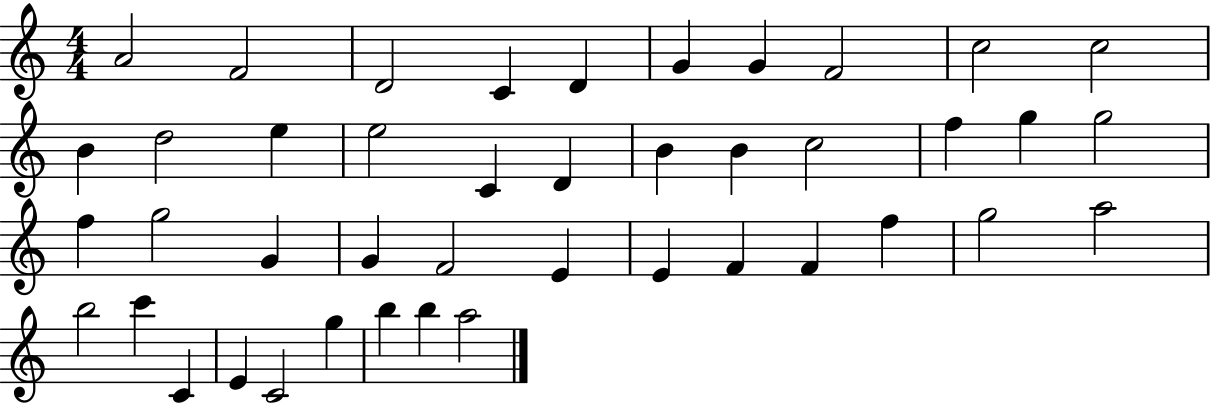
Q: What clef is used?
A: treble